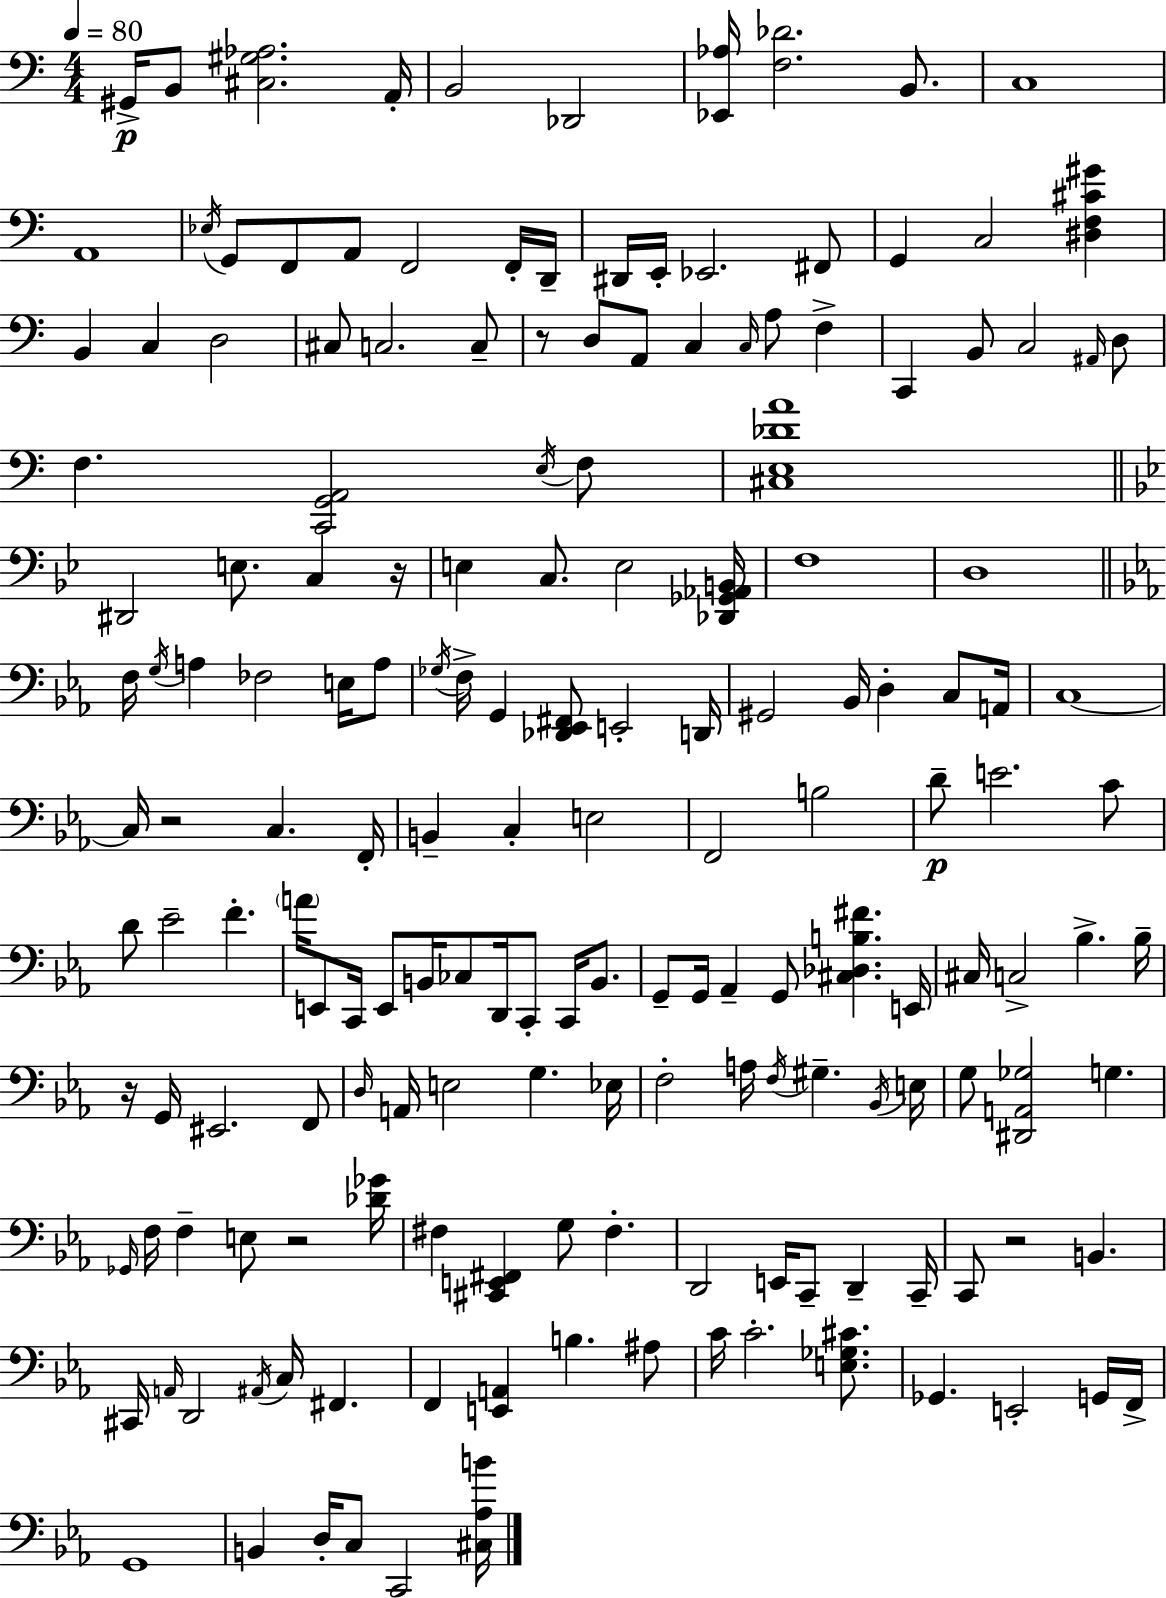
{
  \clef bass
  \numericTimeSignature
  \time 4/4
  \key a \minor
  \tempo 4 = 80
  gis,16->\p b,8 <cis gis aes>2. a,16-. | b,2 des,2 | <ees, aes>16 <f des'>2. b,8. | c1 | \break a,1 | \acciaccatura { ees16 } g,8 f,8 a,8 f,2 f,16-. d,16-- | dis,16 e,16-. ees,2. fis,8 | g,4 c2 <dis f cis' gis'>4 | \break b,4 c4 d2 | cis8 c2. c8-- | r8 d8 a,8 c4 \grace { c16 } a8 f4-> | c,4 b,8 c2 \grace { ais,16 } d8 | \break f4. <c, g, a,>2 \acciaccatura { e16 } f8 | <cis e des' a'>1 | \bar "||" \break \key g \minor dis,2 e8. c4 r16 | e4 c8. e2 <des, ges, aes, b,>16 | f1 | d1 | \break \bar "||" \break \key c \minor f16 \acciaccatura { g16 } a4 fes2 e16 a8 | \acciaccatura { ges16 } f16-> g,4 <des, ees, fis,>8 e,2-. d,16 | gis,2 bes,16 d4-. c8 a,16 | c1~ | \break c16 r2 c4. f,16-. | b,4-- c4-. e2 | f,2 b2 | d'8--\p e'2. c'8 | \break d'8 ees'2-- f'4.-. | \parenthesize a'16 e,8 c,16 e,8 b,16 ces8 d,16 c,8-. c,16 b,8. | g,8-- g,16 aes,4-- g,8 <cis des b fis'>4. e,16 | cis16 c2-> bes4.-> bes16-- | \break r16 g,16 eis,2. f,8 | \grace { d16 } a,16 e2 g4. ees16 | f2-. a16 \acciaccatura { f16 } gis4.-- \acciaccatura { bes,16 } e16 | g8 <dis, a, ges>2 g4. | \break \grace { ges,16 } f16 f4-- e8 r2 <des' ges'>16 | fis4 <cis, e, fis,>4 g8 fis4.-. | d,2 e,16 c,8-- d,4-- c,16-- | c,8 r2 b,4. | \break cis,16 \grace { a,16 } d,2 \acciaccatura { ais,16 } c16 fis,4. | f,4 <e, a,>4 b4. ais8 | c'16 c'2.-. <e ges cis'>8. | ges,4. e,2-. g,16 f,16-> | \break g,1 | b,4 d16-. c8 c,2 <cis aes b'>16 | \bar "|."
}